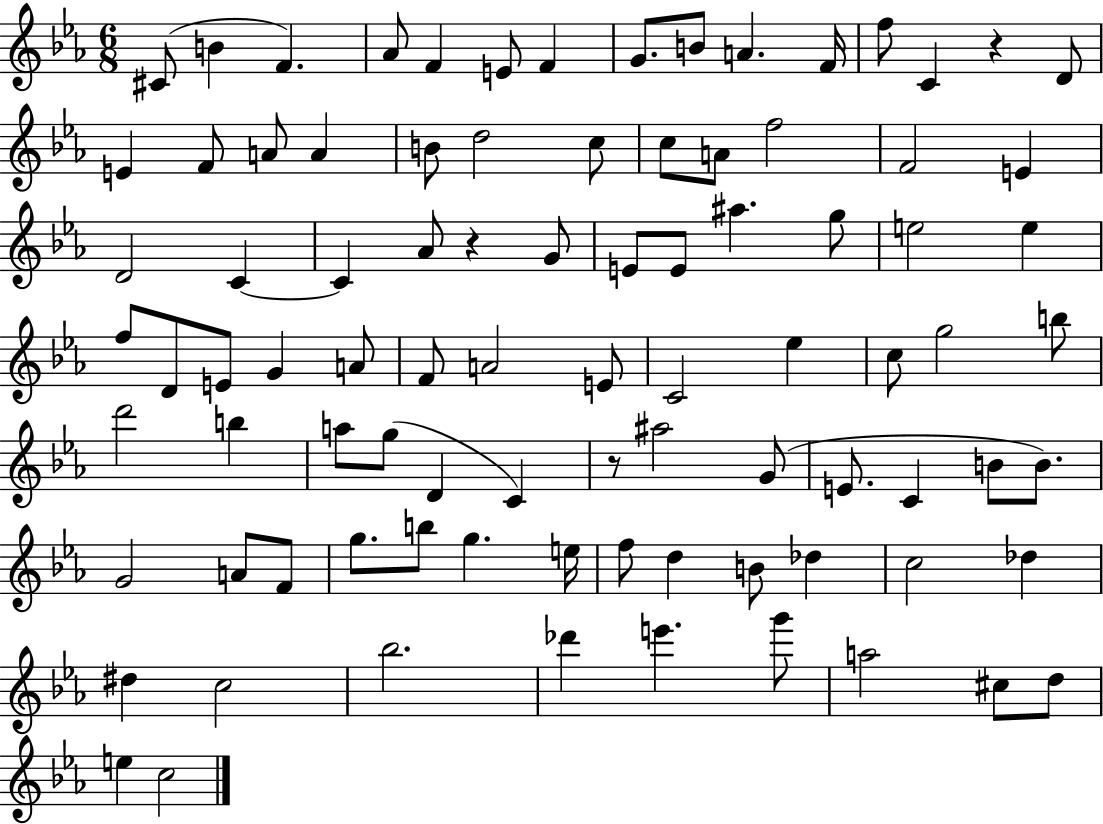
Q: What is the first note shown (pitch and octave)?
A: C#4